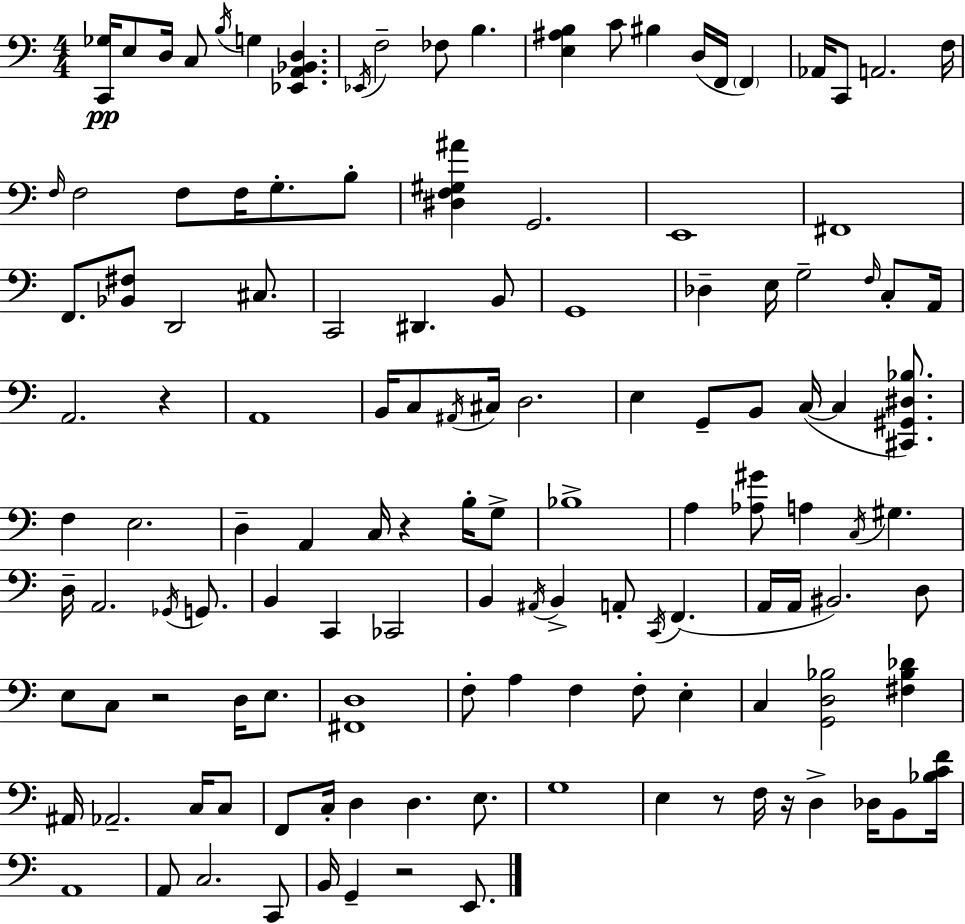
X:1
T:
M:4/4
L:1/8
K:C clef=bass
!pp![C,,_G,]/2 E, D,/2 C, {/B,/2} =G,2 [_E,,A,,_B,,D,]3 | {/_E,,/2} !tenuto!F,4 _F, B,3 | [E,^A,B,]2 C ^B,2 (D,/2 F,,/2 F,,2) | _A,,/2 C,, =A,,6 F,/2 |
{F,/2} F,4 F, F,/2 .G,3/2 .B, | [^D,F,^G,^A]2 =G,,6 | E,,8 | ^F,,8 |
F,,3/2 [_B,,^F,] D,,4 ^C,3/2 | C,,4 ^D,,3 B,, | G,,8 | !tenuto!_D,2 E,/2 !tenuto!G,4 {F,/2} .C, A,,/2 |
A,,6 z2 | A,,8 | B,,/2 C, {/^A,,/2} ^C,/2 D,6 | E,2 !tenuto!G,, B,, (C,/2- C,2 [^C,,^G,,^D,_B,]3/2) |
F,2 E,6 | !tenuto!D,2 A,,2 C,/2 z2 .B,/2 !accent!G, | !accent!_B,8 | A,2 [_A,^G] =A,2 {/C,/2} ^G,3 |
!tenuto!D,/2 A,,6 {/_G,,/2} =G,,3/2 | B,,2 C,,2 _C,,4 | B,,2 {/^A,,/2} !accent!B,,2 .=A,, {/C,,/2} (F,,3 | A,,/2 A,,/2 ^B,,6) D, |
E, C, z4 D,/2 E,3/2 | [^F,,D,]8 | .F, A,2 F,2 .F, .E,2 | C,2 [G,,D,_B,]4 [^F,_B,_D]2 |
^A,,/2 !tenuto!_A,,6 C,/2 C, | F,, .C,/2 D,2 D,3 E,3/2 | G,8 | E,2 z F,/2 z/2 !accent!D,2 _D,/2 B,, [_B,CF]/2 |
A,,8 | A,, C,6 C,, | B,,/2 !tenuto!G,,2 z4 E,,3/2 |]